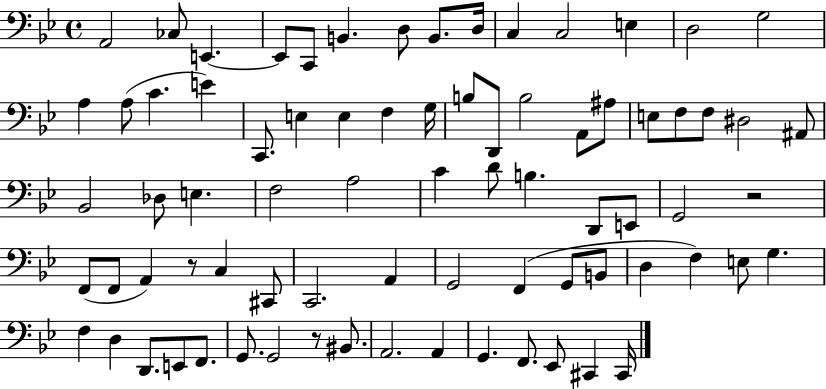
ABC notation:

X:1
T:
M:C
L:1/8
K:Bb clef=bass
A,,4 _C, =E,,3- | =E,, C,, =B,,3 D, =B,,3/2 D,/2 | C,2 C,4 =E,2 | D,4 G,4 |
A,2 (A, C3 =E2) | C,,3/2 =E,2 =E,2 F,2 G,/2 | =B, D,, =B,4 A,, ^A, | =E, F, F, ^D,4 ^A,, |
B,,4 _D, =E,3 | F,4 A,4 | C2 D =B,3 D,, =E,, | G,,4 z4 |
(F,, F,, A,,2) z C,2 ^C,, | C,,6 A,,2 | G,,4 (F,,2 G,, =B,, | D,2 F,2) =E, G,3 |
F,2 D,2 D,,3/2 =E,, F,,3/2 | G,,3/2 G,,4 z ^B,,3/2 | A,,6 A,,2 | G,,3 F,,3/2 E,, ^C,,2 ^C,,/2 |]